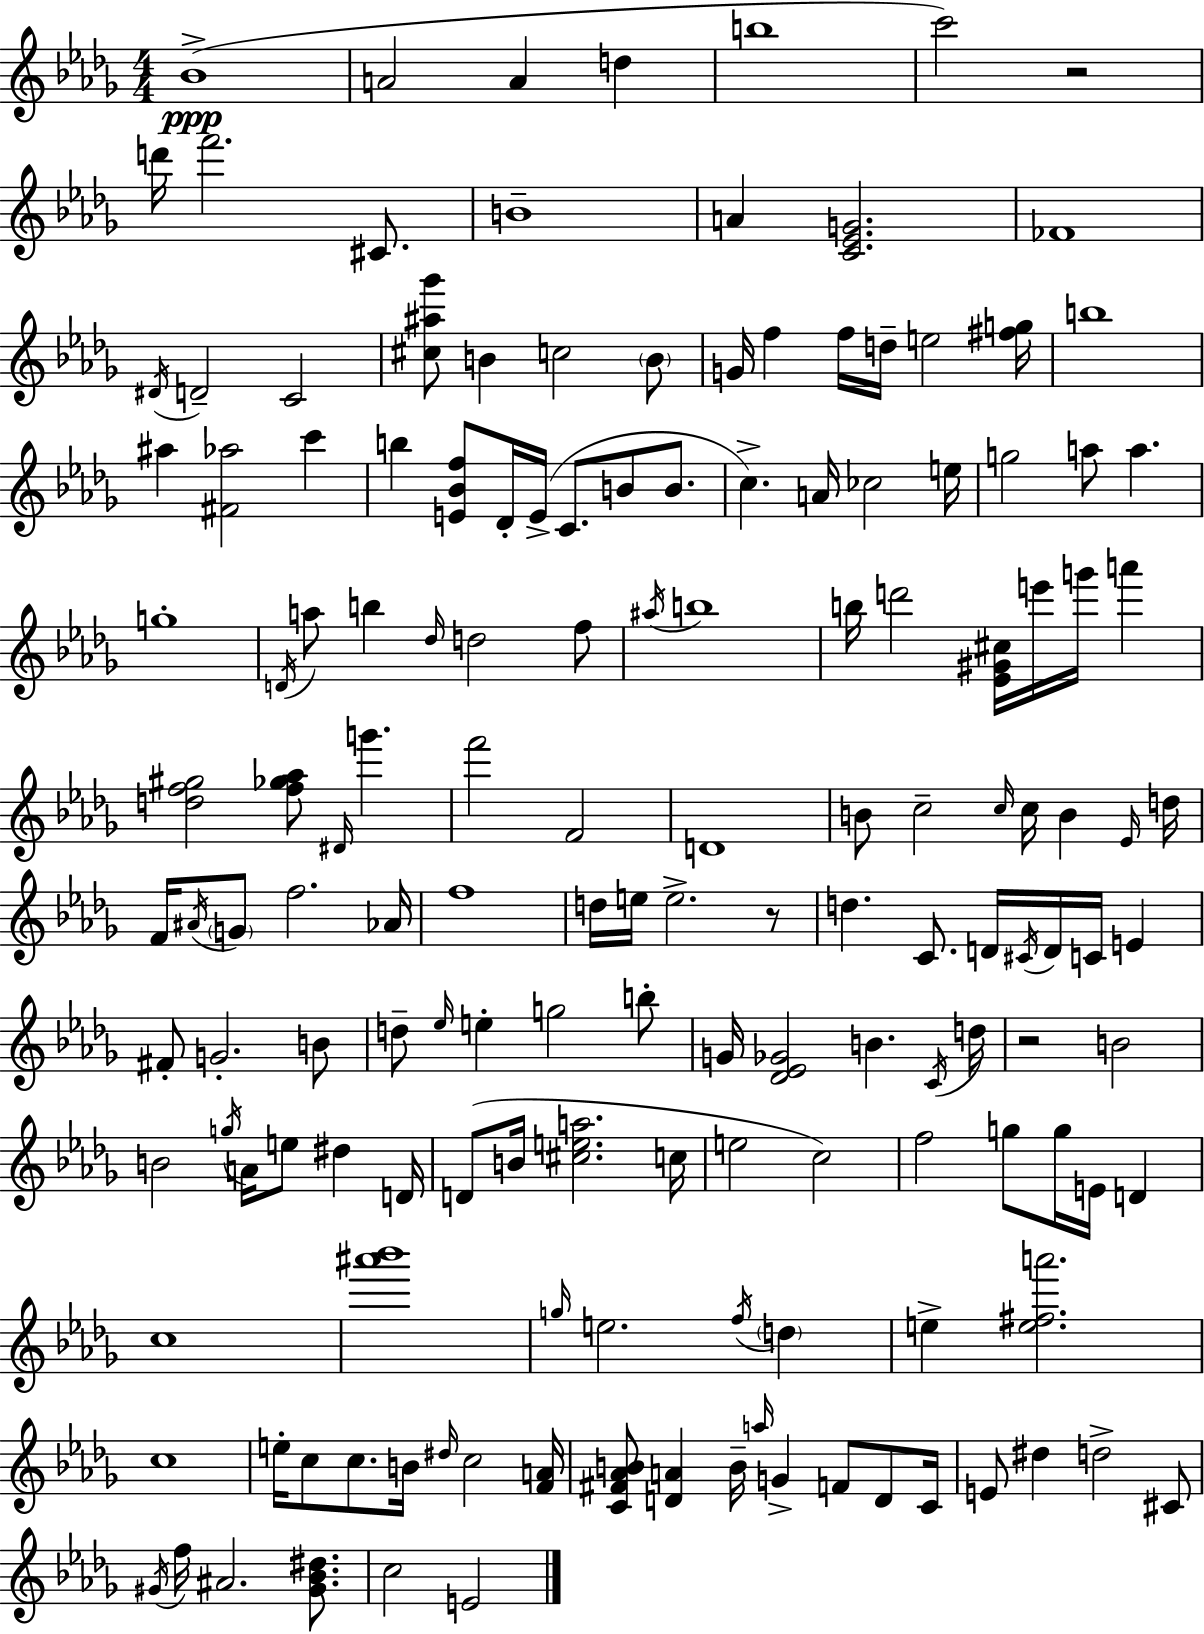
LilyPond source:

{
  \clef treble
  \numericTimeSignature
  \time 4/4
  \key bes \minor
  bes'1->(\ppp | a'2 a'4 d''4 | b''1 | c'''2) r2 | \break d'''16 f'''2. cis'8. | b'1-- | a'4 <c' ees' g'>2. | fes'1 | \break \acciaccatura { dis'16 } d'2-- c'2 | <cis'' ais'' ges'''>8 b'4 c''2 \parenthesize b'8 | g'16 f''4 f''16 d''16-- e''2 <fis'' g''>16 | b''1 | \break ais''4 <fis' aes''>2 c'''4 | b''4 <e' bes' f''>8 des'16-. e'16->( c'8. b'8 b'8. | c''4.->) a'16 ces''2 e''16 | g''2 a''8 a''4. | \break g''1-. | \acciaccatura { d'16 } a''8 b''4 \grace { des''16 } d''2 f''8 | \acciaccatura { ais''16 } b''1 | b''16 d'''2 <ees' gis' cis''>16 e'''16 g'''16 a'''4 | \break <d'' f'' gis''>2 <f'' ges'' aes''>8 \grace { dis'16 } g'''4. | f'''2 f'2 | d'1 | b'8 c''2-- \grace { c''16 } c''16 b'4 \grace { ees'16 } d''16 | \break f'16 \acciaccatura { ais'16 } \parenthesize g'8 f''2. aes'16 | f''1 | d''16 e''16 e''2.-> r8 | d''4. c'8. d'16 \acciaccatura { cis'16 } d'16 c'16 e'4 | \break fis'8-. g'2.-. b'8 | d''8-- \grace { ees''16 } e''4-. g''2 b''8-. | g'16 <des' ees' ges'>2 b'4. \acciaccatura { c'16 } d''16 | r2 b'2 | \break b'2 \acciaccatura { g''16 } a'16 e''8 dis''4 d'16 | d'8( b'16 <cis'' e'' a''>2. c''16 | e''2 c''2) | f''2 g''8 g''16 e'16 d'4 | \break c''1 | <ais''' bes'''>1 | \grace { g''16 } e''2. \acciaccatura { f''16 } \parenthesize d''4 | e''4-> <e'' fis'' a'''>2. | \break c''1 | e''16-. c''8 c''8. b'16 \grace { dis''16 } c''2 <f' a'>16 | <c' fis' aes' b'>8 <d' a'>4 b'16-- \grace { a''16 } g'4-> f'8 d'8 c'16 | e'8 dis''4 d''2-> cis'8 | \break \acciaccatura { gis'16 } f''16 ais'2. <gis' bes' dis''>8. | c''2 e'2 | \bar "|."
}